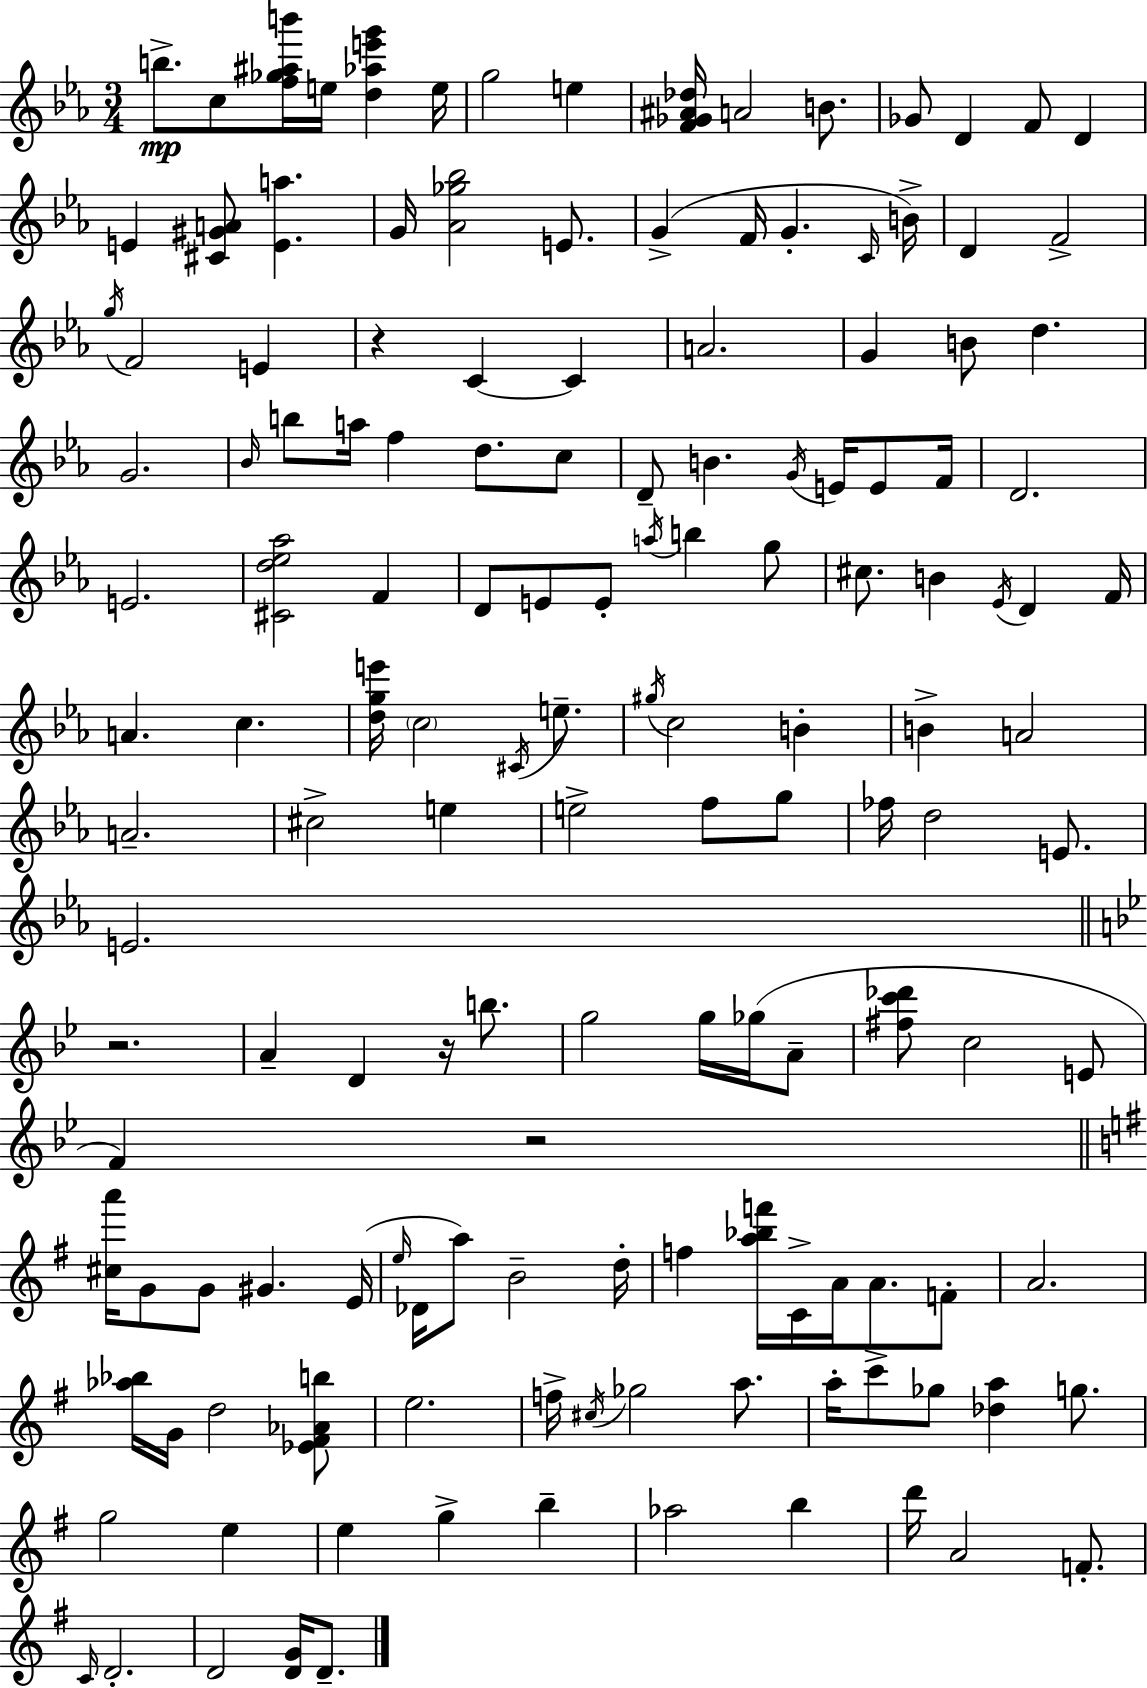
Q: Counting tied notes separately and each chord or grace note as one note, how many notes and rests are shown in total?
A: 147